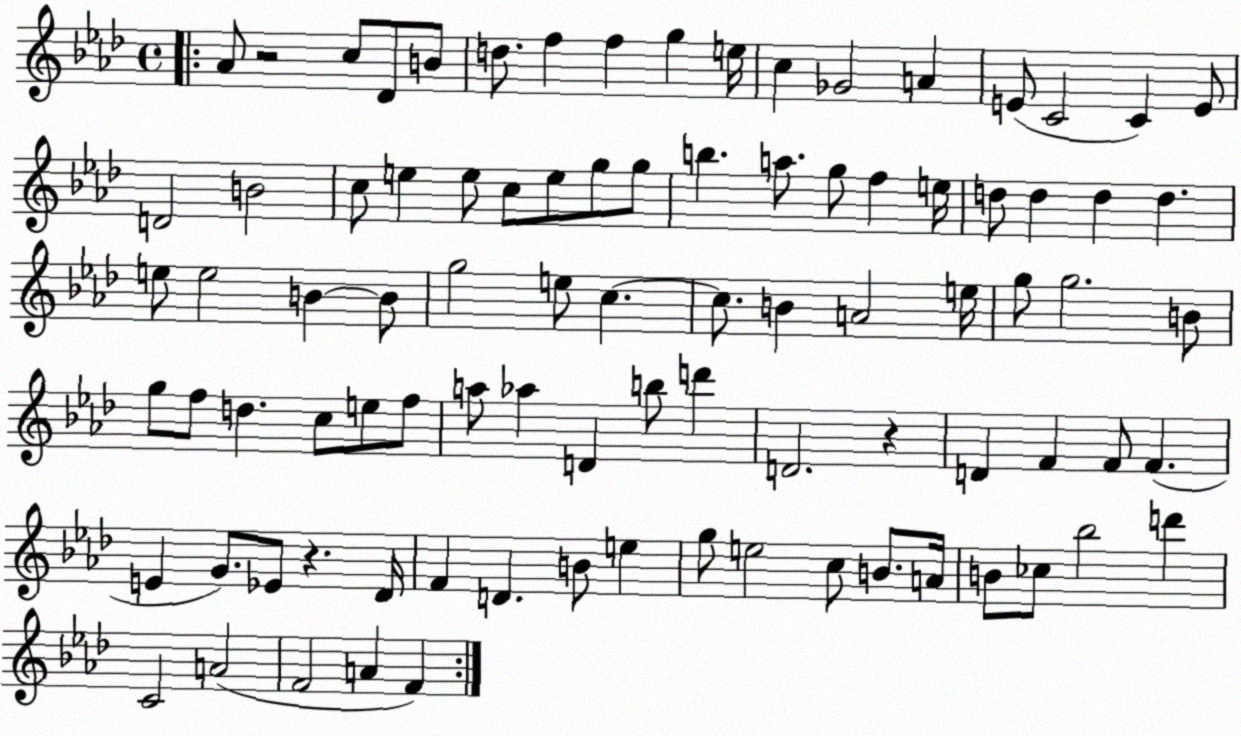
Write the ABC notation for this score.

X:1
T:
M:C
L:1/8
K:Ab
|: A z4 c D =B | =d3/2 f2 f2 g2 =e/2 | c2 _G4 =A2 | (=E C4 C2) =E |
=D4 =B4 | c =e2 =e c =e g g | =b3 =a3/2 g f2 =e/2 | =d =d2 =d2 =d3 |
=e =e4 =B2- =B | g4 =e c3- | c3/2 =B2 =A4 =e/2 | g g6 =B |
g f =d3 c =e f | =a _a2 =D2 =b =d'2 | =D6 z2 | =D2 F2 F (F3 |
=E2 G3/2) _E z3 D/2 | F2 =D3 =B =e2 | g =e4 c =B3/2 =A/2 | =B _c _b4 =d'2 |
C4 (=A4 | F4 =A2 F2) :|